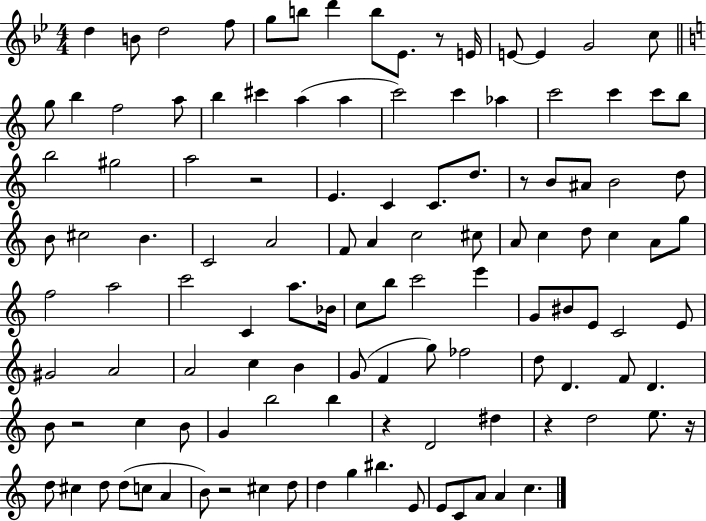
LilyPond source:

{
  \clef treble
  \numericTimeSignature
  \time 4/4
  \key bes \major
  d''4 b'8 d''2 f''8 | g''8 b''8 d'''4 b''8 ees'8. r8 e'16 | e'8~ e'4 g'2 c''8 | \bar "||" \break \key c \major g''8 b''4 f''2 a''8 | b''4 cis'''4 a''4( a''4 | c'''2) c'''4 aes''4 | c'''2 c'''4 c'''8 b''8 | \break b''2 gis''2 | a''2 r2 | e'4. c'4 c'8. d''8. | r8 b'8 ais'8 b'2 d''8 | \break b'8 cis''2 b'4. | c'2 a'2 | f'8 a'4 c''2 cis''8 | a'8 c''4 d''8 c''4 a'8 g''8 | \break f''2 a''2 | c'''2 c'4 a''8. bes'16 | c''8 b''8 c'''2 e'''4 | g'8 bis'8 e'8 c'2 e'8 | \break gis'2 a'2 | a'2 c''4 b'4 | g'8( f'4 g''8) fes''2 | d''8 d'4. f'8 d'4. | \break b'8 r2 c''4 b'8 | g'4 b''2 b''4 | r4 d'2 dis''4 | r4 d''2 e''8. r16 | \break d''8 cis''4 d''8 d''8( c''8 a'4 | b'8) r2 cis''4 d''8 | d''4 g''4 bis''4. e'8 | e'8 c'8 a'8 a'4 c''4. | \break \bar "|."
}